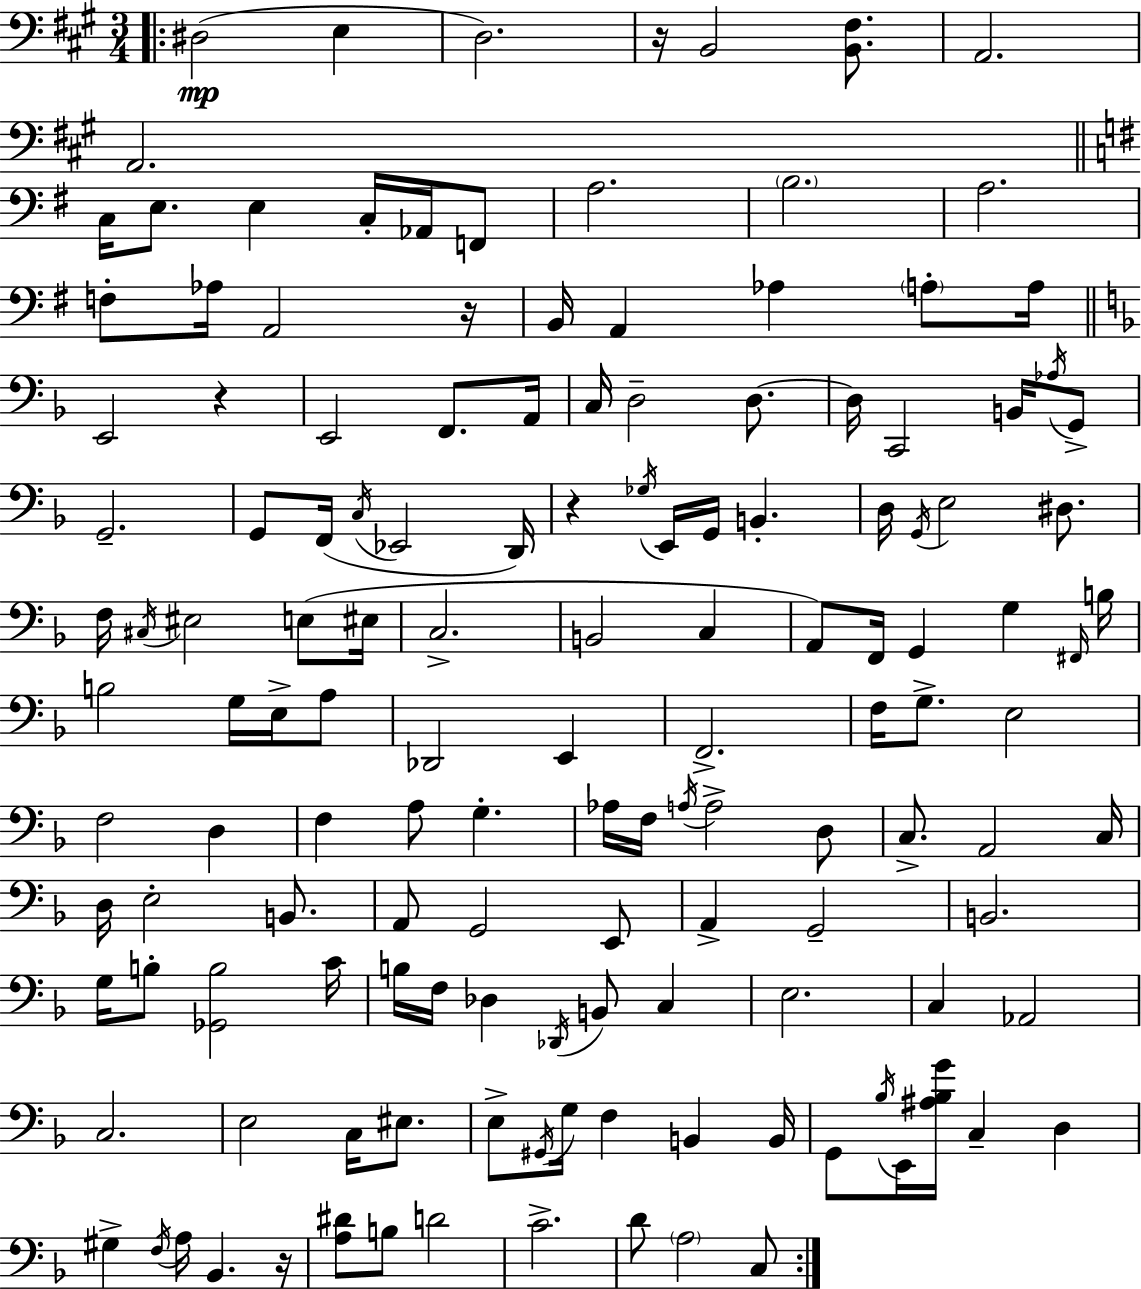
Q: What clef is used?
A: bass